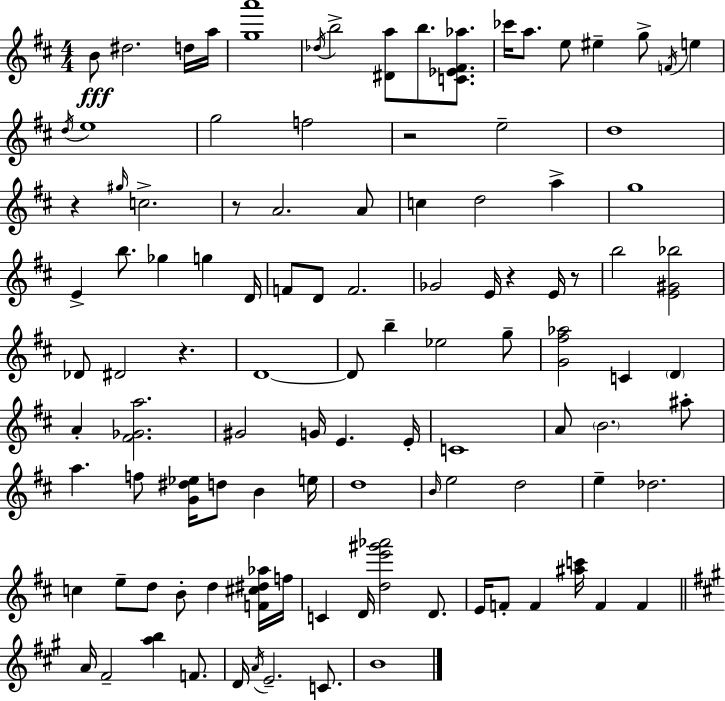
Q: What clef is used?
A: treble